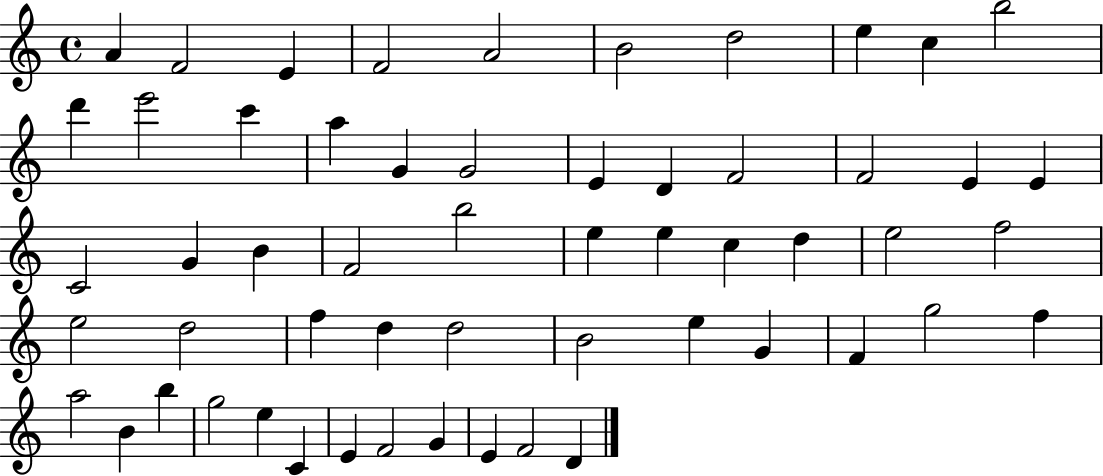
X:1
T:
M:C
L:1/8
K:C
A2 F4 E2 | F4 A4 | B4 d4 | e2 c2 b4 |
d'2 e'4 c'2 | a2 G2 G4 | E2 D2 F4 | F4 E2 E2 |
C4 G2 B2 | F4 b4 | e2 e2 c2 d2 | e4 f4 |
e4 d4 | f2 d2 d4 | B4 e2 G2 | F2 g4 f2 |
a4 B2 b2 | g4 e2 C2 | E2 F4 G2 | E2 F4 D2 |]